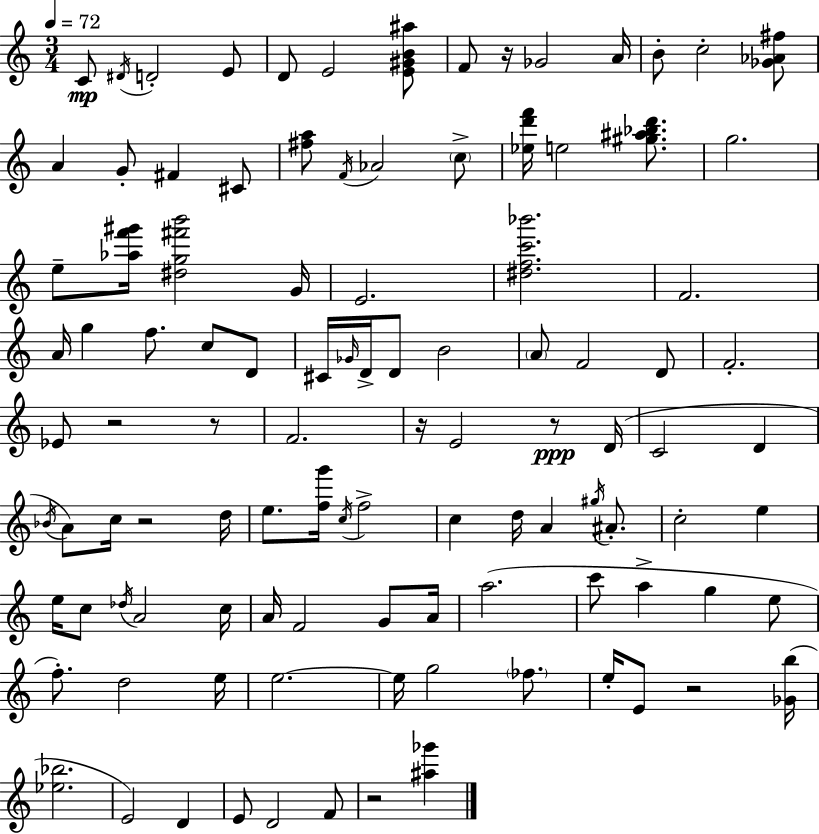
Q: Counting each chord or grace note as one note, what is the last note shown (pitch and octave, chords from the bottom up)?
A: [A#5,Gb6]